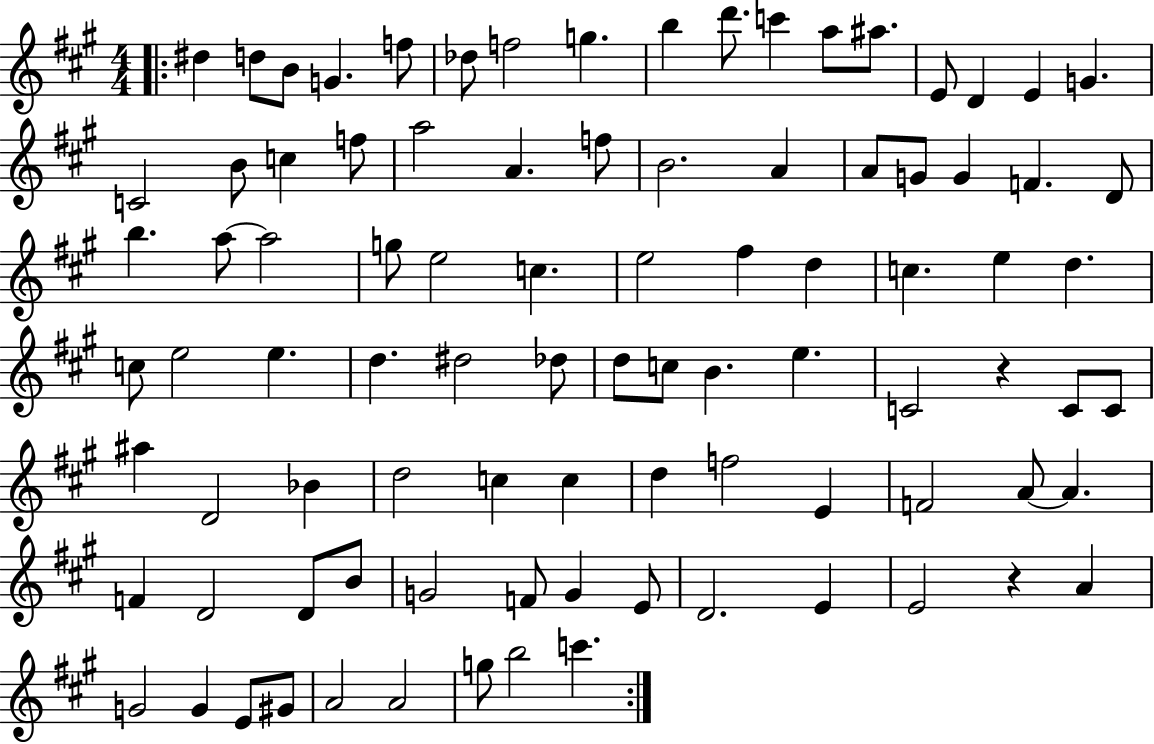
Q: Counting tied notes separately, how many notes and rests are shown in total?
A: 91